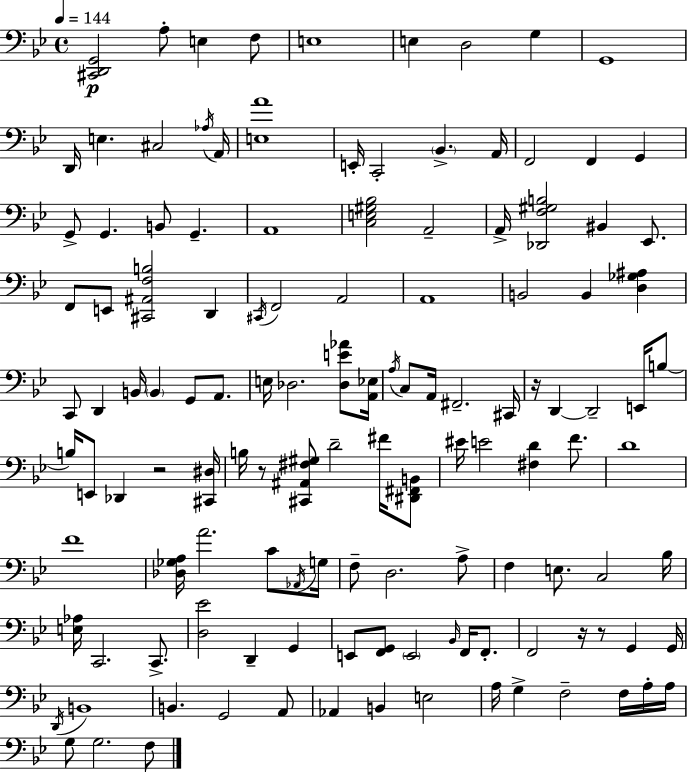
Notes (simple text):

[C#2,D2,G2]/h A3/e E3/q F3/e E3/w E3/q D3/h G3/q G2/w D2/s E3/q. C#3/h {Ab3/s} A2/s [E3,A4]/w E2/s C2/h Bb2/q. A2/s F2/h F2/q G2/q G2/e G2/q. B2/e G2/q. A2/w [C3,E3,G#3,Bb3]/h A2/h A2/s [Db2,F3,G#3,B3]/h B#2/q Eb2/e. F2/e E2/e [C#2,A#2,F3,B3]/h D2/q {C#2/s} F2/h A2/h A2/w B2/h B2/q [D3,Gb3,A#3]/q C2/e D2/q B2/s B2/q G2/e A2/e. E3/s Db3/h. [Db3,E4,Ab4]/e [A2,Eb3]/s {A3/s} C3/e A2/s F#2/h. C#2/s R/s D2/q D2/h E2/s B3/e B3/s E2/e Db2/q R/h [C#2,D#3]/s B3/s R/e [C#2,A#2,F#3,G#3]/e D4/h F#4/s [D#2,F#2,B2]/e E#4/s E4/h [F#3,D4]/q F4/e. D4/w F4/w [Db3,Gb3,A3]/s A4/h. C4/e {Ab2/s} G3/s F3/e D3/h. A3/e F3/q E3/e. C3/h Bb3/s [E3,Ab3]/s C2/h. C2/e. [D3,Eb4]/h D2/q G2/q E2/e [F2,G2]/e E2/h {Bb2/s} F2/s F2/e. F2/h R/s R/e G2/q G2/s {D2/s} B2/w B2/q. G2/h A2/e Ab2/q B2/q E3/h A3/s G3/q F3/h F3/s A3/s A3/s G3/e G3/h. F3/e